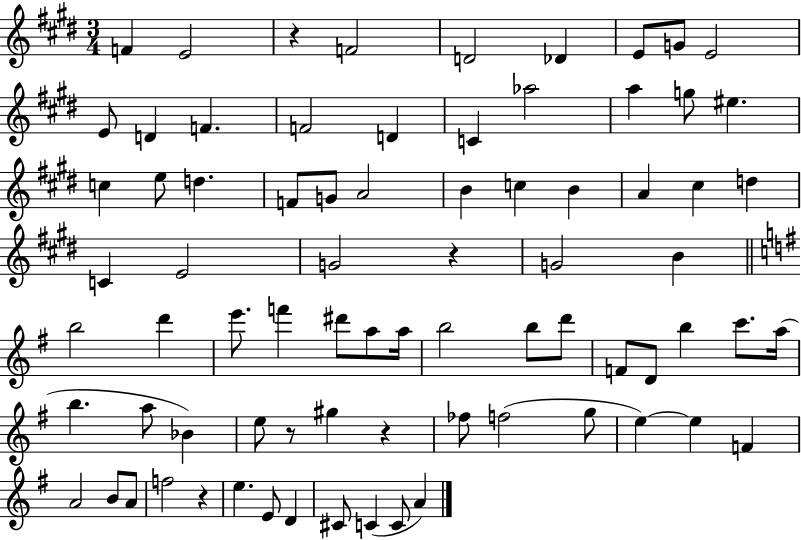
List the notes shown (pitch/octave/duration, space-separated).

F4/q E4/h R/q F4/h D4/h Db4/q E4/e G4/e E4/h E4/e D4/q F4/q. F4/h D4/q C4/q Ab5/h A5/q G5/e E#5/q. C5/q E5/e D5/q. F4/e G4/e A4/h B4/q C5/q B4/q A4/q C#5/q D5/q C4/q E4/h G4/h R/q G4/h B4/q B5/h D6/q E6/e. F6/q D#6/e A5/e A5/s B5/h B5/e D6/e F4/e D4/e B5/q C6/e. A5/s B5/q. A5/e Bb4/q E5/e R/e G#5/q R/q Fb5/e F5/h G5/e E5/q E5/q F4/q A4/h B4/e A4/e F5/h R/q E5/q. E4/e D4/q C#4/e C4/q C4/e A4/q